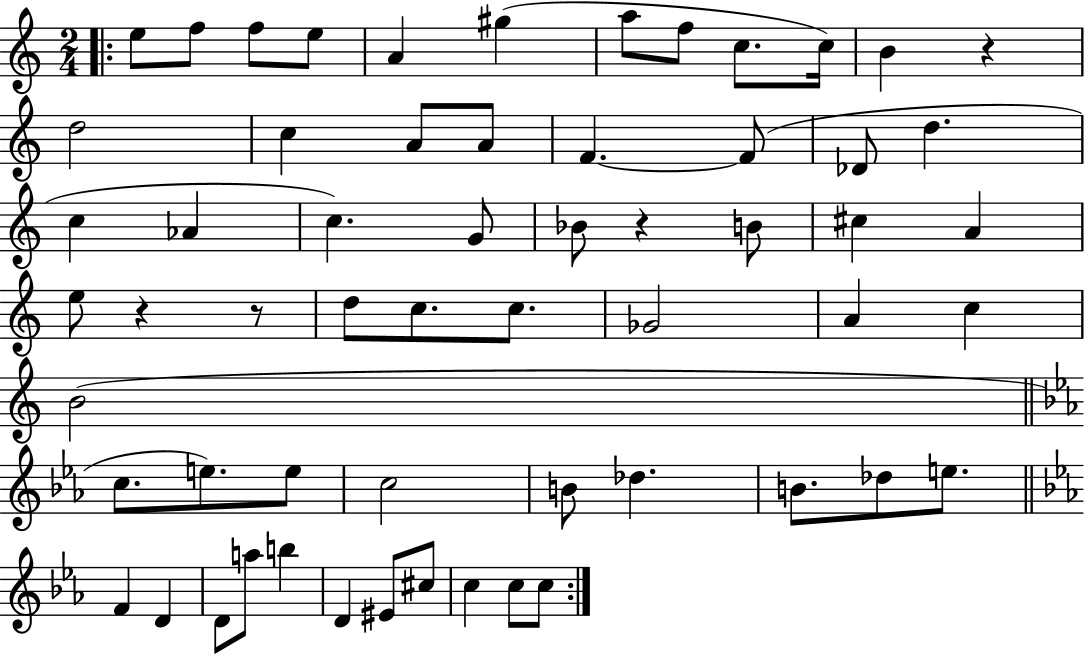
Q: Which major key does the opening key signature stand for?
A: C major